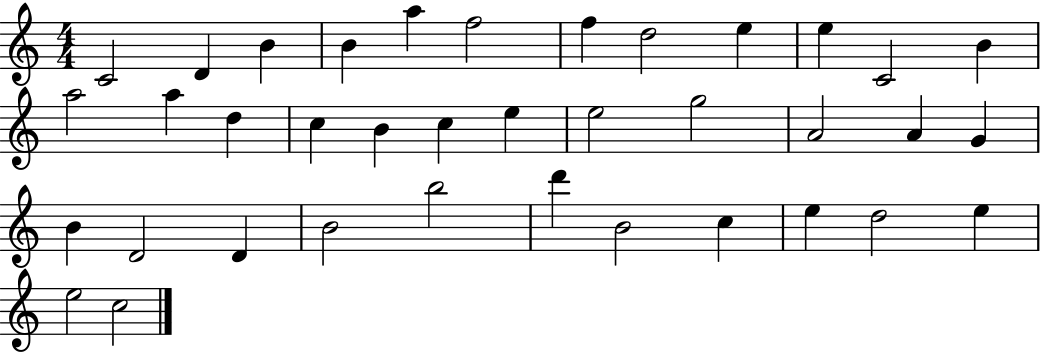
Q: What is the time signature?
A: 4/4